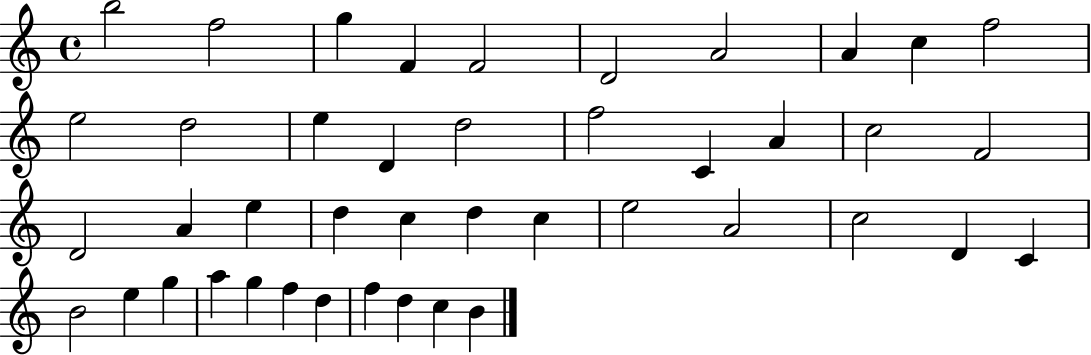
B5/h F5/h G5/q F4/q F4/h D4/h A4/h A4/q C5/q F5/h E5/h D5/h E5/q D4/q D5/h F5/h C4/q A4/q C5/h F4/h D4/h A4/q E5/q D5/q C5/q D5/q C5/q E5/h A4/h C5/h D4/q C4/q B4/h E5/q G5/q A5/q G5/q F5/q D5/q F5/q D5/q C5/q B4/q